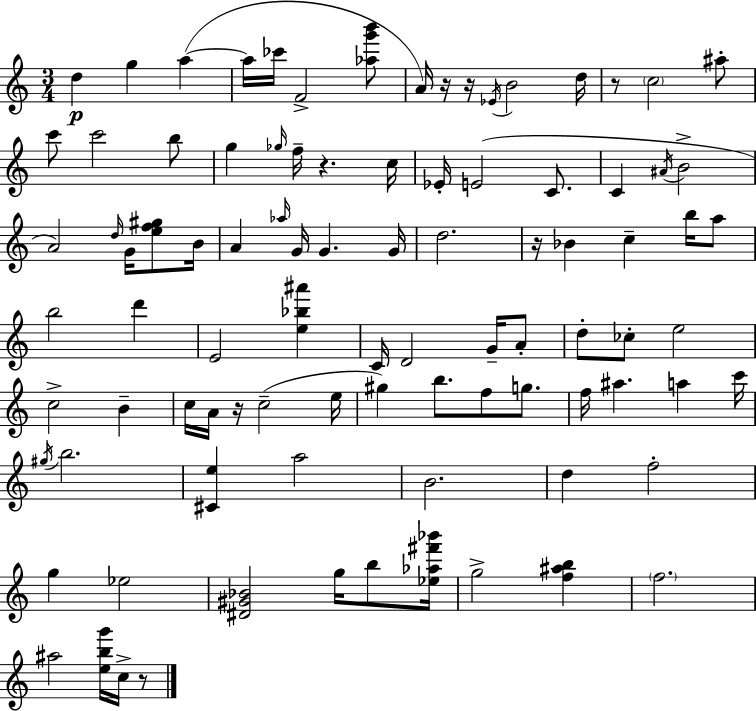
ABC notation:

X:1
T:
M:3/4
L:1/8
K:C
!p!d2 g2 (a2- | a/2 _c'/2 !accent!F4 [_ag'b'] | A/2) z/2 z/2 {/_E/2} B4 d/2 | z c4 .^a |
c' c'4 b | g2 {_g/2} !tenuto!f/2 z3 c/2 | ._E/2 (=E4 C3/2 | C2 {/^A/2} !accent!B4 |
A4) {d/2} G/2 [ef^g] B/2 | A2 {_a/2} G/2 G3 G/2 | d6 | z/2 _B2 !tenuto!c2 =b/2 a |
b4 d'2 | E4 [e_b^a']2 | C/2 D4 !tenuto!G/2 .A | .d ._c e4 |
!accent!c4 !tenuto!B2 | c/2 A/2 z/2 (!tenuto!c4 e/2 | ^g2) b3/2 f =g3/2 | f/2 ^a3 =a2 c'/2 |
{/^g/2} b6 | [^Ce]2 a4 | B6 | d2 .f4 |
g2 _e4 | [^D^G_B]4 =g/2 =b [_e_a^f'_b']/2 | !accent!g4 [f^ab]2 | f6 |
^a4 [ebg']/2 !accent!c/2 z |]